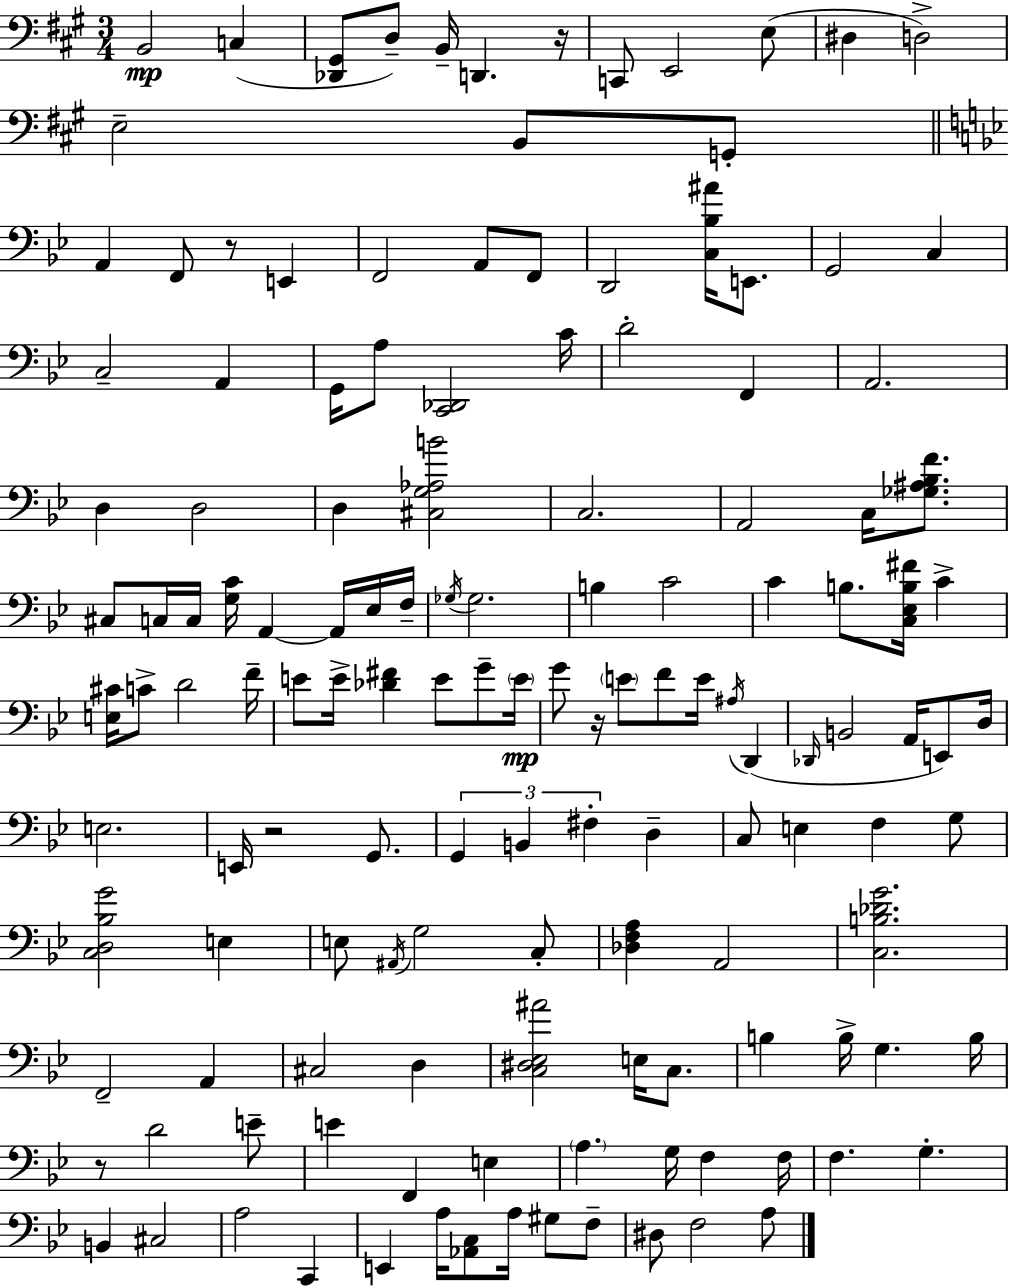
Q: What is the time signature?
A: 3/4